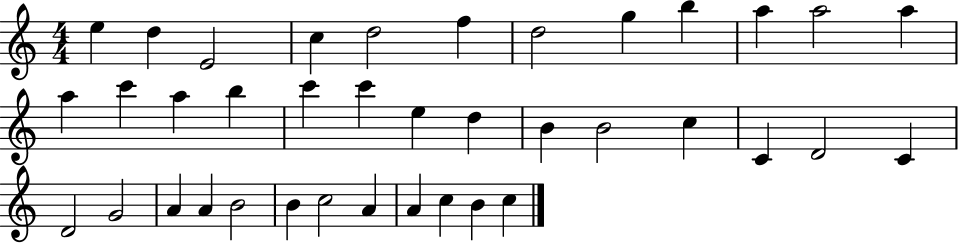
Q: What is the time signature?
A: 4/4